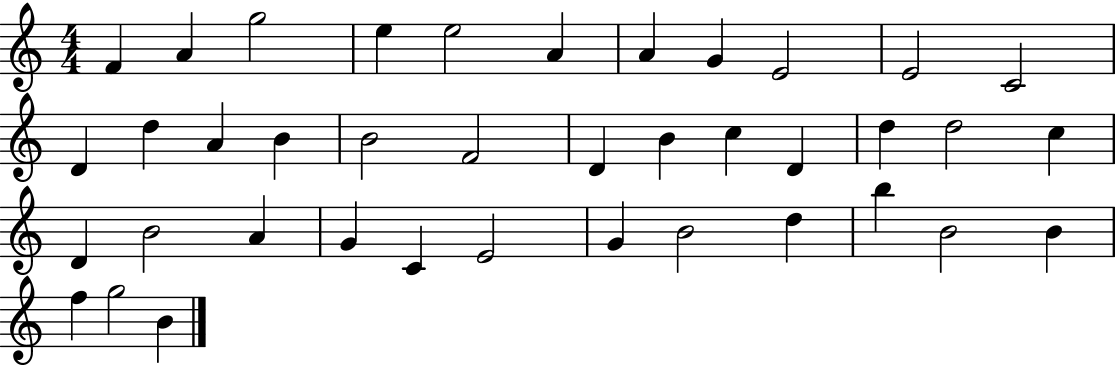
{
  \clef treble
  \numericTimeSignature
  \time 4/4
  \key c \major
  f'4 a'4 g''2 | e''4 e''2 a'4 | a'4 g'4 e'2 | e'2 c'2 | \break d'4 d''4 a'4 b'4 | b'2 f'2 | d'4 b'4 c''4 d'4 | d''4 d''2 c''4 | \break d'4 b'2 a'4 | g'4 c'4 e'2 | g'4 b'2 d''4 | b''4 b'2 b'4 | \break f''4 g''2 b'4 | \bar "|."
}